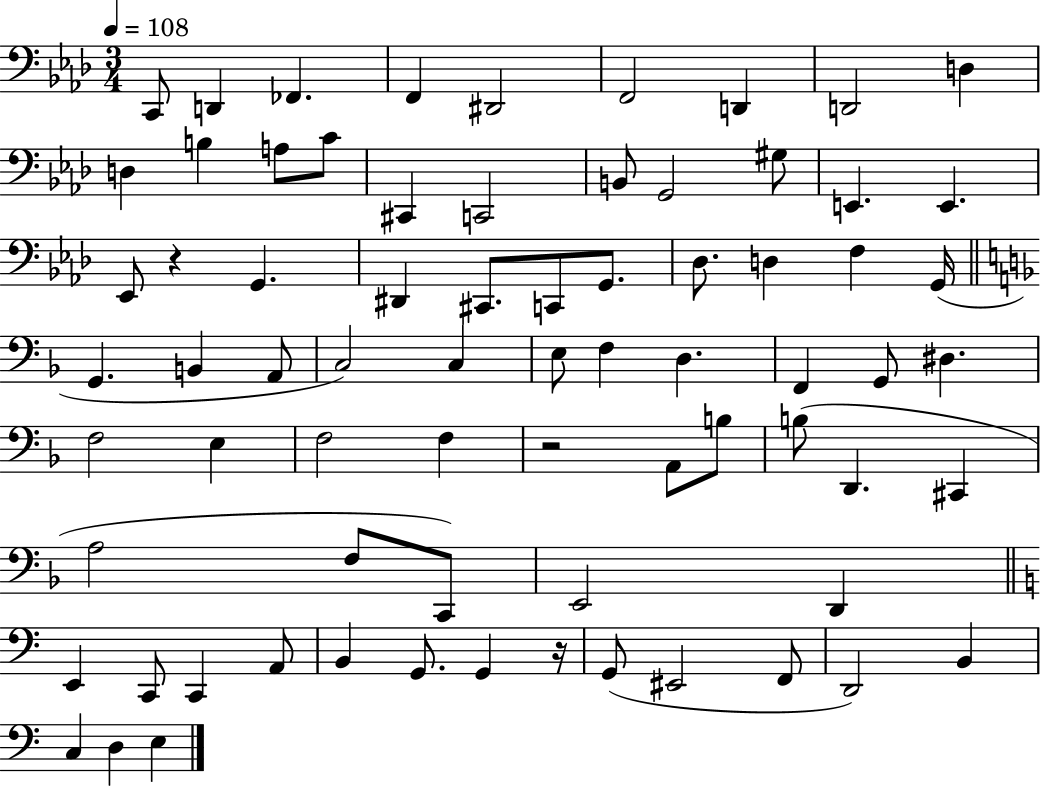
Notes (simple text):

C2/e D2/q Fb2/q. F2/q D#2/h F2/h D2/q D2/h D3/q D3/q B3/q A3/e C4/e C#2/q C2/h B2/e G2/h G#3/e E2/q. E2/q. Eb2/e R/q G2/q. D#2/q C#2/e. C2/e G2/e. Db3/e. D3/q F3/q G2/s G2/q. B2/q A2/e C3/h C3/q E3/e F3/q D3/q. F2/q G2/e D#3/q. F3/h E3/q F3/h F3/q R/h A2/e B3/e B3/e D2/q. C#2/q A3/h F3/e C2/e E2/h D2/q E2/q C2/e C2/q A2/e B2/q G2/e. G2/q R/s G2/e E#2/h F2/e D2/h B2/q C3/q D3/q E3/q